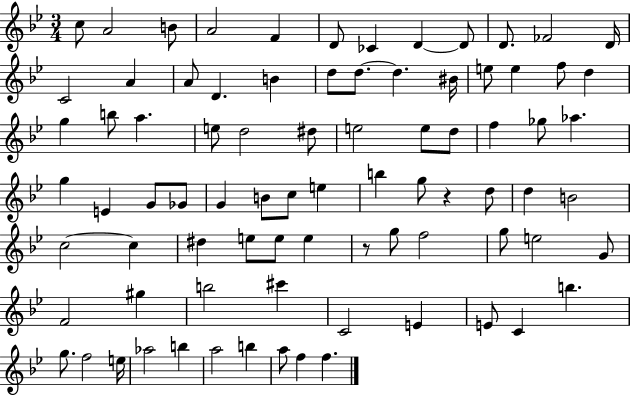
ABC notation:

X:1
T:
M:3/4
L:1/8
K:Bb
c A4 =B | A4 F2 | D _C2 D2- D | D3/2 _F4 D/2 |
C4 A2 | A D3 =B2 | d d3/2- d3 ^B/2 | =e =e2 f d2 |
g2 =b a3 | =e d4 ^d | =e4 =e d | f2 _g _a3 |
g2 =E2 G _G | G2 =B c =e2 | =b2 g z2 d | d2 =B4 |
c4- c2 | ^d2 =e =e =e2 | z g f4 | g =e4 G |
F4 ^g2 | =b4 ^c'2 | C4 =E2 | =E C2 =b3 |
g3/2 f4 =e/2 | _a4 =b2 | a4 =b2 | a f2 f3 |]